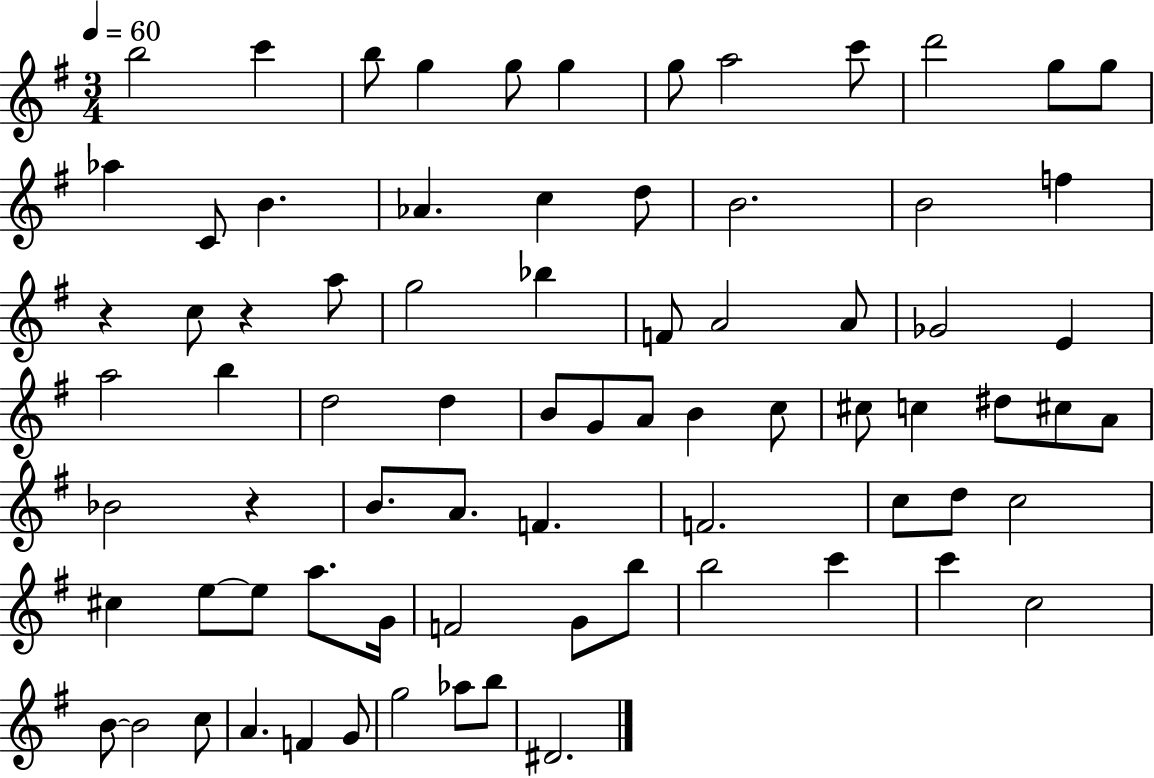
X:1
T:
M:3/4
L:1/8
Q:1/4=60
K:G
b4 c'2 | b g2 g g2 | g a4 c' | d'4 g g |
_a2 C B3 | _A3 c2 d | B6 | B4 =f2 |
z2 c z2 a | g4 _b2 | =F A4 A | _G4 E2 |
a4 b2 | d4 d2 | B G A B2 c | ^c =c2 ^d ^c A |
_B4 z2 | B3/2 A3/2 =F3 | =F6 | c d c4 |
^c2 e- e a3/2 G/2 | =F4 G b | b4 c'2 | c'2 c4 |
B- B4 c | A3 =F2 G | g4 _a b | ^D6 |]